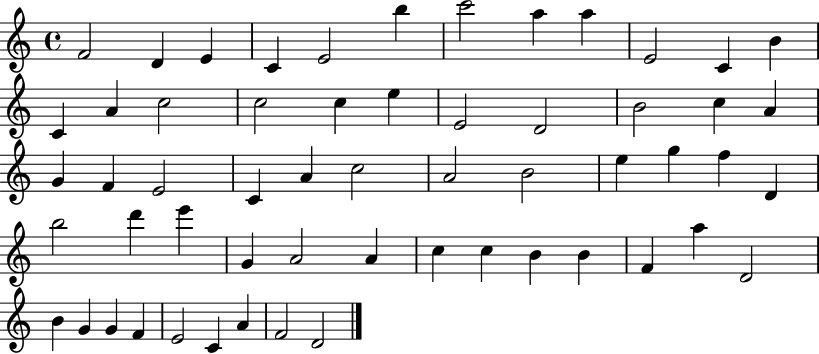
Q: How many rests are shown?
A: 0